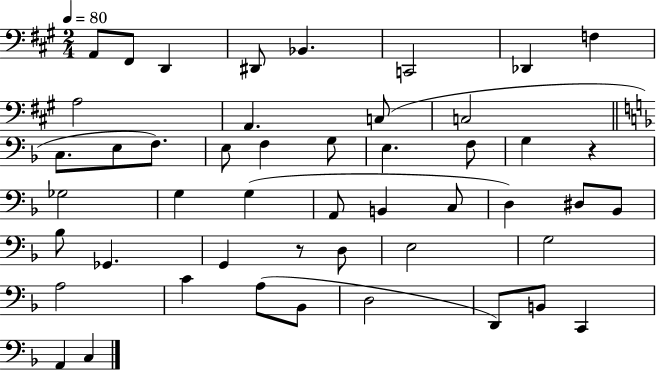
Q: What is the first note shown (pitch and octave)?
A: A2